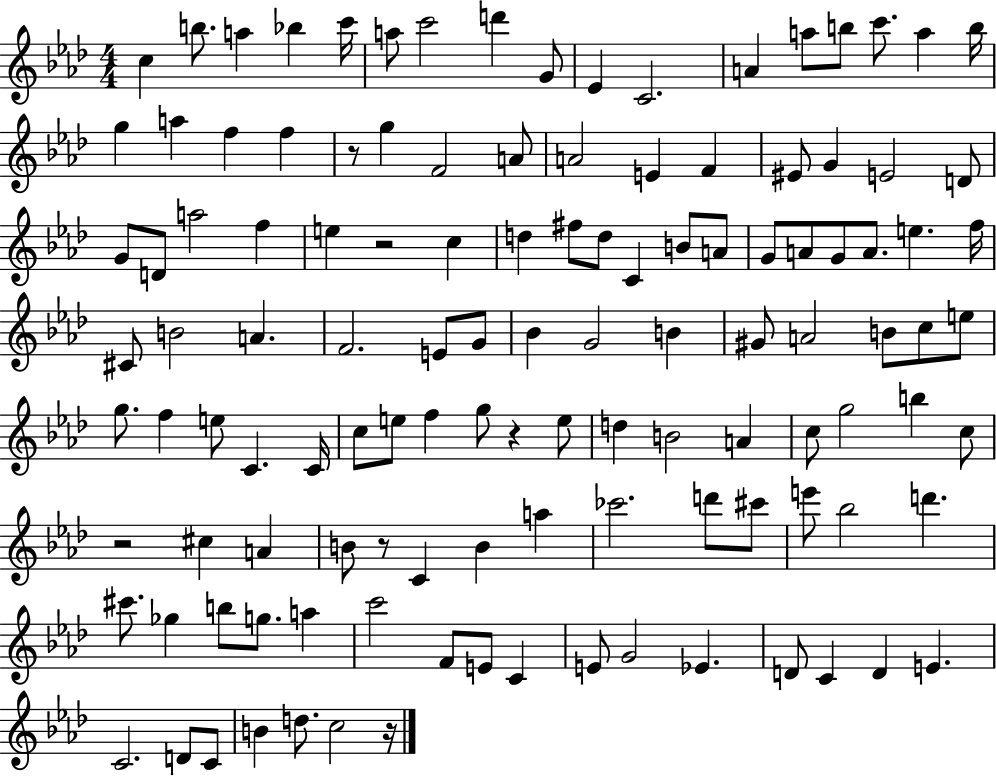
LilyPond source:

{
  \clef treble
  \numericTimeSignature
  \time 4/4
  \key aes \major
  c''4 b''8. a''4 bes''4 c'''16 | a''8 c'''2 d'''4 g'8 | ees'4 c'2. | a'4 a''8 b''8 c'''8. a''4 b''16 | \break g''4 a''4 f''4 f''4 | r8 g''4 f'2 a'8 | a'2 e'4 f'4 | eis'8 g'4 e'2 d'8 | \break g'8 d'8 a''2 f''4 | e''4 r2 c''4 | d''4 fis''8 d''8 c'4 b'8 a'8 | g'8 a'8 g'8 a'8. e''4. f''16 | \break cis'8 b'2 a'4. | f'2. e'8 g'8 | bes'4 g'2 b'4 | gis'8 a'2 b'8 c''8 e''8 | \break g''8. f''4 e''8 c'4. c'16 | c''8 e''8 f''4 g''8 r4 e''8 | d''4 b'2 a'4 | c''8 g''2 b''4 c''8 | \break r2 cis''4 a'4 | b'8 r8 c'4 b'4 a''4 | ces'''2. d'''8 cis'''8 | e'''8 bes''2 d'''4. | \break cis'''8. ges''4 b''8 g''8. a''4 | c'''2 f'8 e'8 c'4 | e'8 g'2 ees'4. | d'8 c'4 d'4 e'4. | \break c'2. d'8 c'8 | b'4 d''8. c''2 r16 | \bar "|."
}